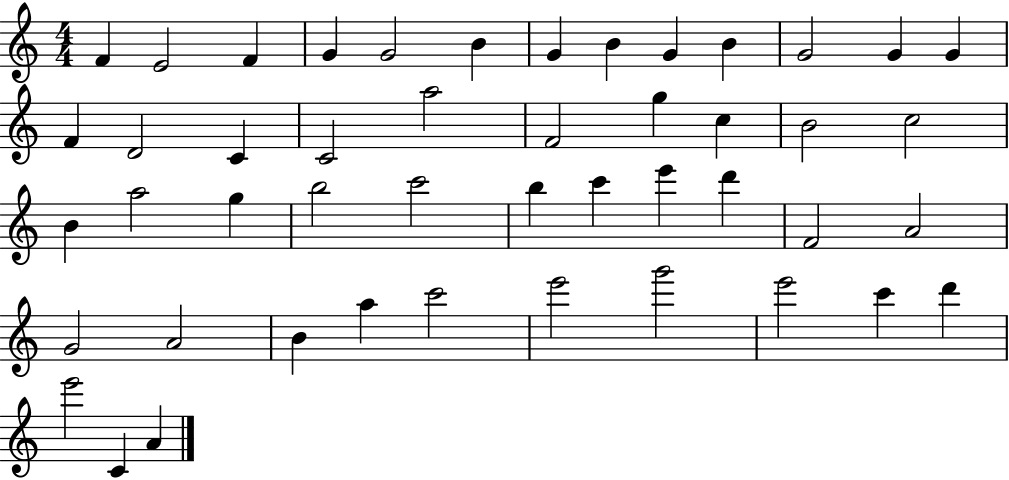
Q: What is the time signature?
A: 4/4